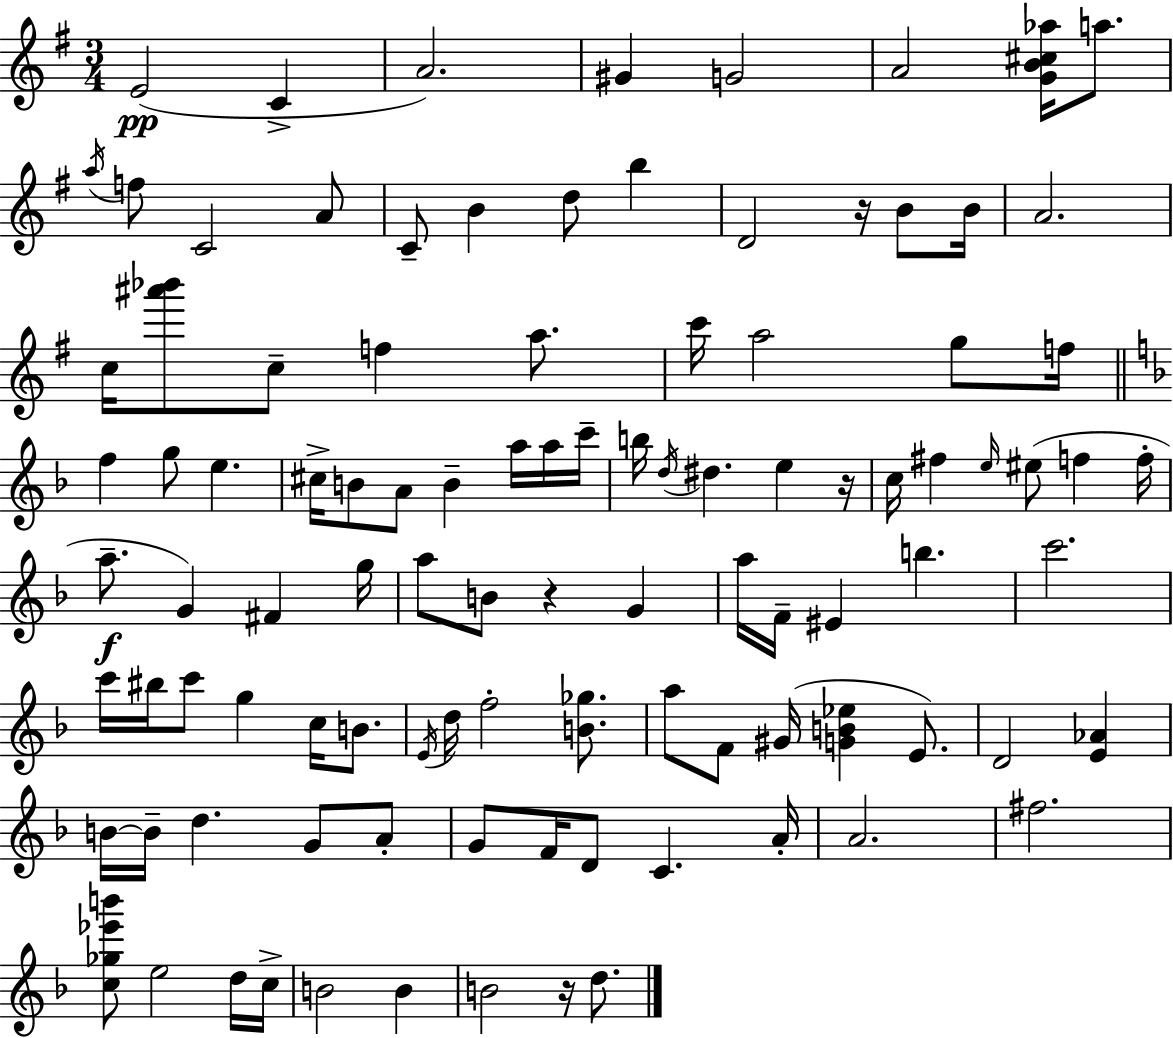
X:1
T:
M:3/4
L:1/8
K:G
(!pp!E4 !accent!C2 | A6) | ^G2 =G4 | A4 [GB^c_a]/2 =a3/2 |
{/a/2} =f C4 A | !tenuto!C B2 d b2 | D4 z/2 B B/2 | A6 |
c/2 [^a'_b'] !tenuto!c =f2 =a3/2 | c'/2 a4 g =f/2 ||
K:F
f2 g e3 | !accent!^c/2 =B A !tenuto!=B2 a/2 a/2 !tenuto!=c'/2 | =b/2 {/d/2} ^d3 e2 z/2 | c/2 ^f2 {e/2} (^e =f2 .=f/2 |
!f!!tenuto!a3/2 G2) ^F2 g/2 | a =B z2 G2 | a/2 !tenuto!F/2 ^E2 =b3 | c'6 |
c'/2 ^b/2 c' g2 c/2 =B3/2 | {/E/2} d/2 .f4 [=B_g]3/2 | a F (^G/2 [=G=B_e]2 =E3/2) | D4 [E_A]2 |
=B/2- !tenuto!=B/2 d3 G .A | G F/2 D C3 .A/2 | A6 | ^f6 |
[c_g_e'=b'] =e4 d/2 !accent!c/2 | =B4 =B2 | =B4 z/2 d3/2 |]